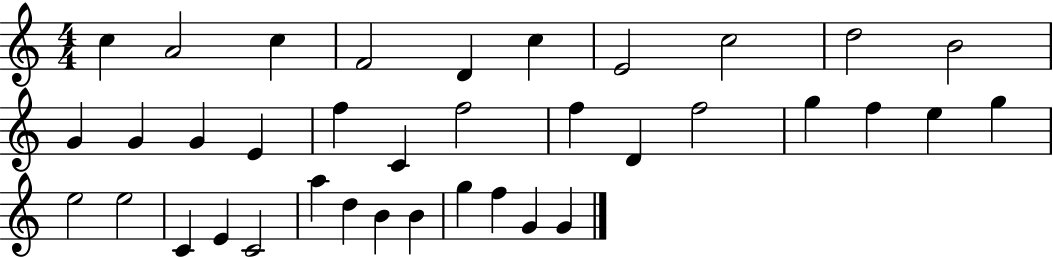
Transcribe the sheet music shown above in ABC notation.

X:1
T:
M:4/4
L:1/8
K:C
c2 A4 c2 | F4 D2 c2 | E4 c4 | d4 B4 |
G2 G2 G2 E2 | f2 C2 f4 | f2 D2 f4 | g2 f2 e2 g2 |
e4 e4 | C2 E2 C4 | a2 d2 B2 B2 | g2 f2 G2 G2 |]